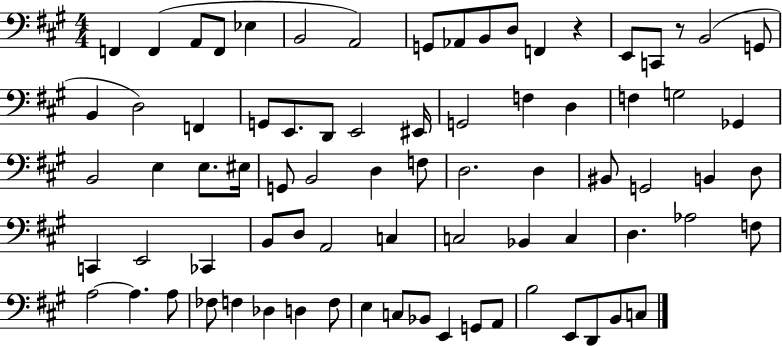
X:1
T:
M:4/4
L:1/8
K:A clef=bass
=F,,2 (=F,,2 A,, =F,, _E,2 | B,,4 A,,4) | =G,, _A,, B,, D, =F,,2 z2 | E,, =C,, z (B,,4 =G,, |
B,,2 D,4) =F,,2 | =G,, E,,3/2 D,, E,,4 ^E,,/2 | =G,,4 =F,2 D,2 | =F,2 =G,4 _G,,2 |
B,,4 E,2 E,3/2 ^E,/2 | =G,, B,,4 D,2 =F, | D,6 D,2 | ^B,, =G,,4 =B,,2 D, |
=C,,2 E,,4 _C,,2 | B,, D, A,,4 =C,2 | =C,4 _B,,2 =C,2 | D,3 _A,4 =F, |
A,4- A,3 A, | _F, =F,2 _D,2 =D,2 =F, | E,2 =C, _B,, E,,2 =G,, A,, | B,4 E,, D,, B,, =C, |]